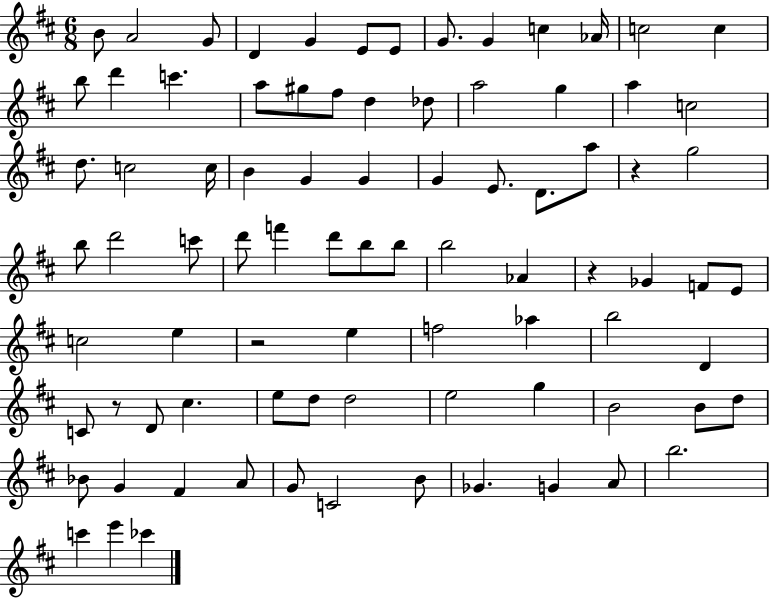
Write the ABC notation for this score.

X:1
T:
M:6/8
L:1/8
K:D
B A4 G | D2 G2 E E | G3/2 G2 =c2 _A/2 | =c4 =c2 |
b d'2 =c'3 | a ^g f d2 _d | a4 g2 | a2 =c4 |
d3/2 =c4 =c/2 | B2 G2 G2 | G2 E3/2 D3/2 a | z2 g4 |
b d'4 =c' | d' =f'2 d' b b | b4 _A2 | z2 _G2 =F E |
=c4 e2 | z4 e2 | =f4 _a2 | b4 D2 |
=C z D ^c3 | e d d4 | e4 g2 | B4 B d |
_B G2 F2 A | G =C4 B | _G3 =G2 A | b6 |
=c'2 e'2 _c'2 |]